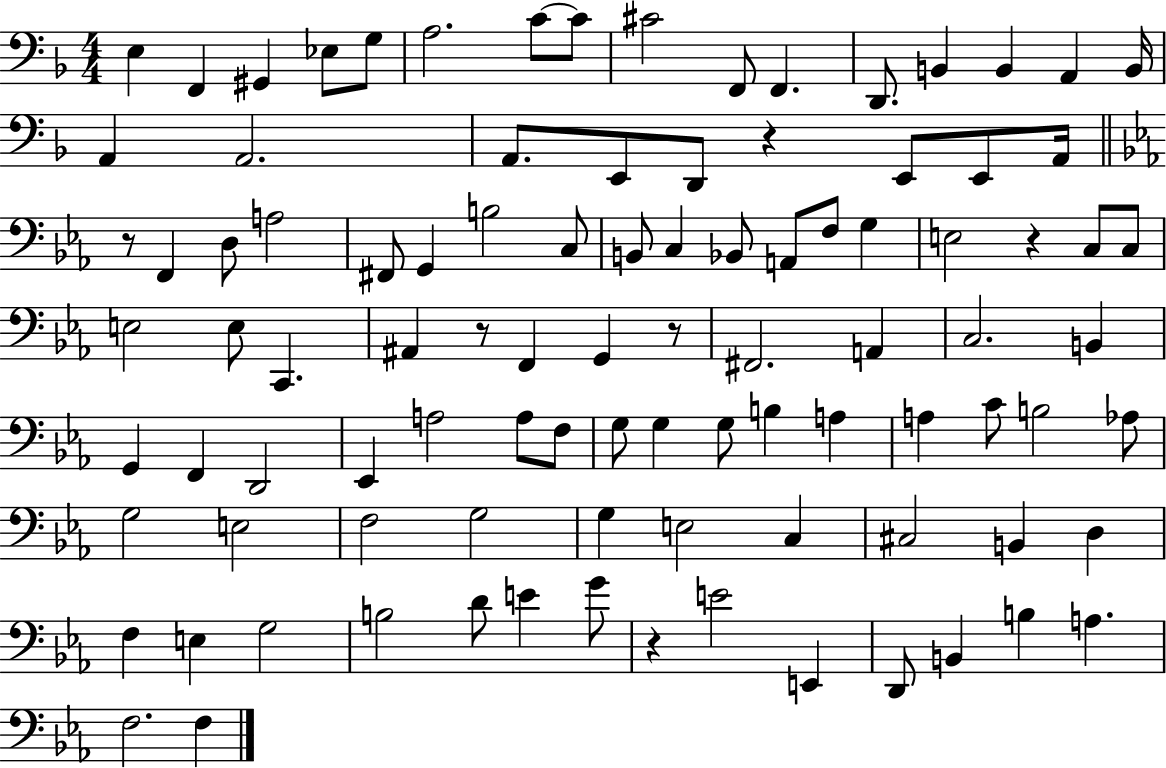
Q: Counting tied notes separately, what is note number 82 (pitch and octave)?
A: E4